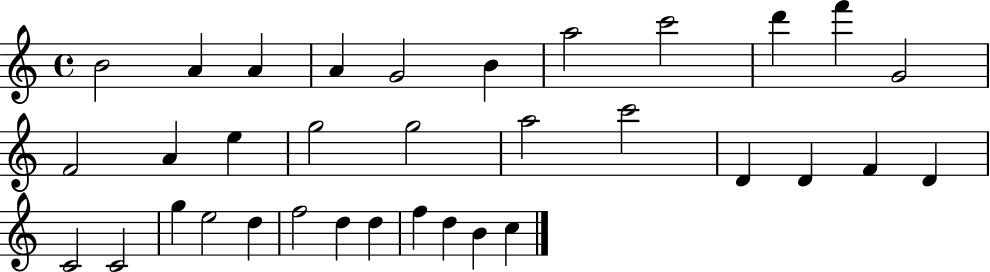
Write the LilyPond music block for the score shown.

{
  \clef treble
  \time 4/4
  \defaultTimeSignature
  \key c \major
  b'2 a'4 a'4 | a'4 g'2 b'4 | a''2 c'''2 | d'''4 f'''4 g'2 | \break f'2 a'4 e''4 | g''2 g''2 | a''2 c'''2 | d'4 d'4 f'4 d'4 | \break c'2 c'2 | g''4 e''2 d''4 | f''2 d''4 d''4 | f''4 d''4 b'4 c''4 | \break \bar "|."
}